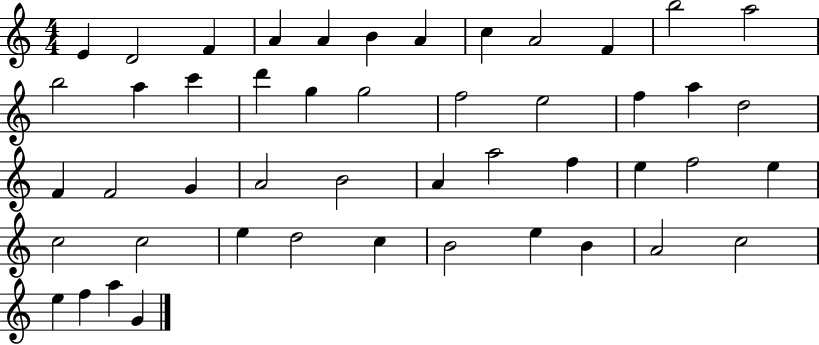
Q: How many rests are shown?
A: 0